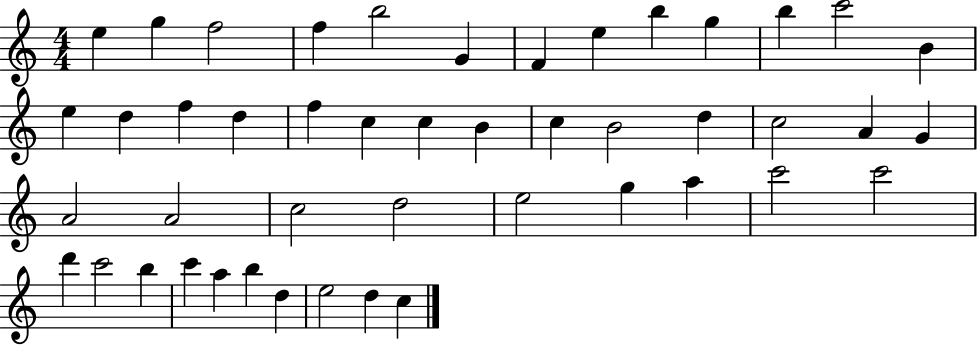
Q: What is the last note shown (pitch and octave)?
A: C5